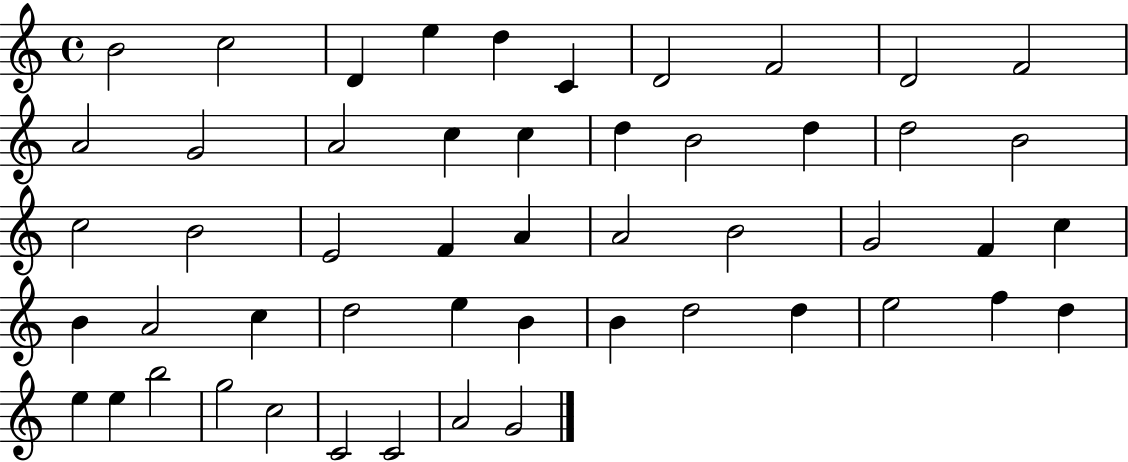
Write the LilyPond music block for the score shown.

{
  \clef treble
  \time 4/4
  \defaultTimeSignature
  \key c \major
  b'2 c''2 | d'4 e''4 d''4 c'4 | d'2 f'2 | d'2 f'2 | \break a'2 g'2 | a'2 c''4 c''4 | d''4 b'2 d''4 | d''2 b'2 | \break c''2 b'2 | e'2 f'4 a'4 | a'2 b'2 | g'2 f'4 c''4 | \break b'4 a'2 c''4 | d''2 e''4 b'4 | b'4 d''2 d''4 | e''2 f''4 d''4 | \break e''4 e''4 b''2 | g''2 c''2 | c'2 c'2 | a'2 g'2 | \break \bar "|."
}